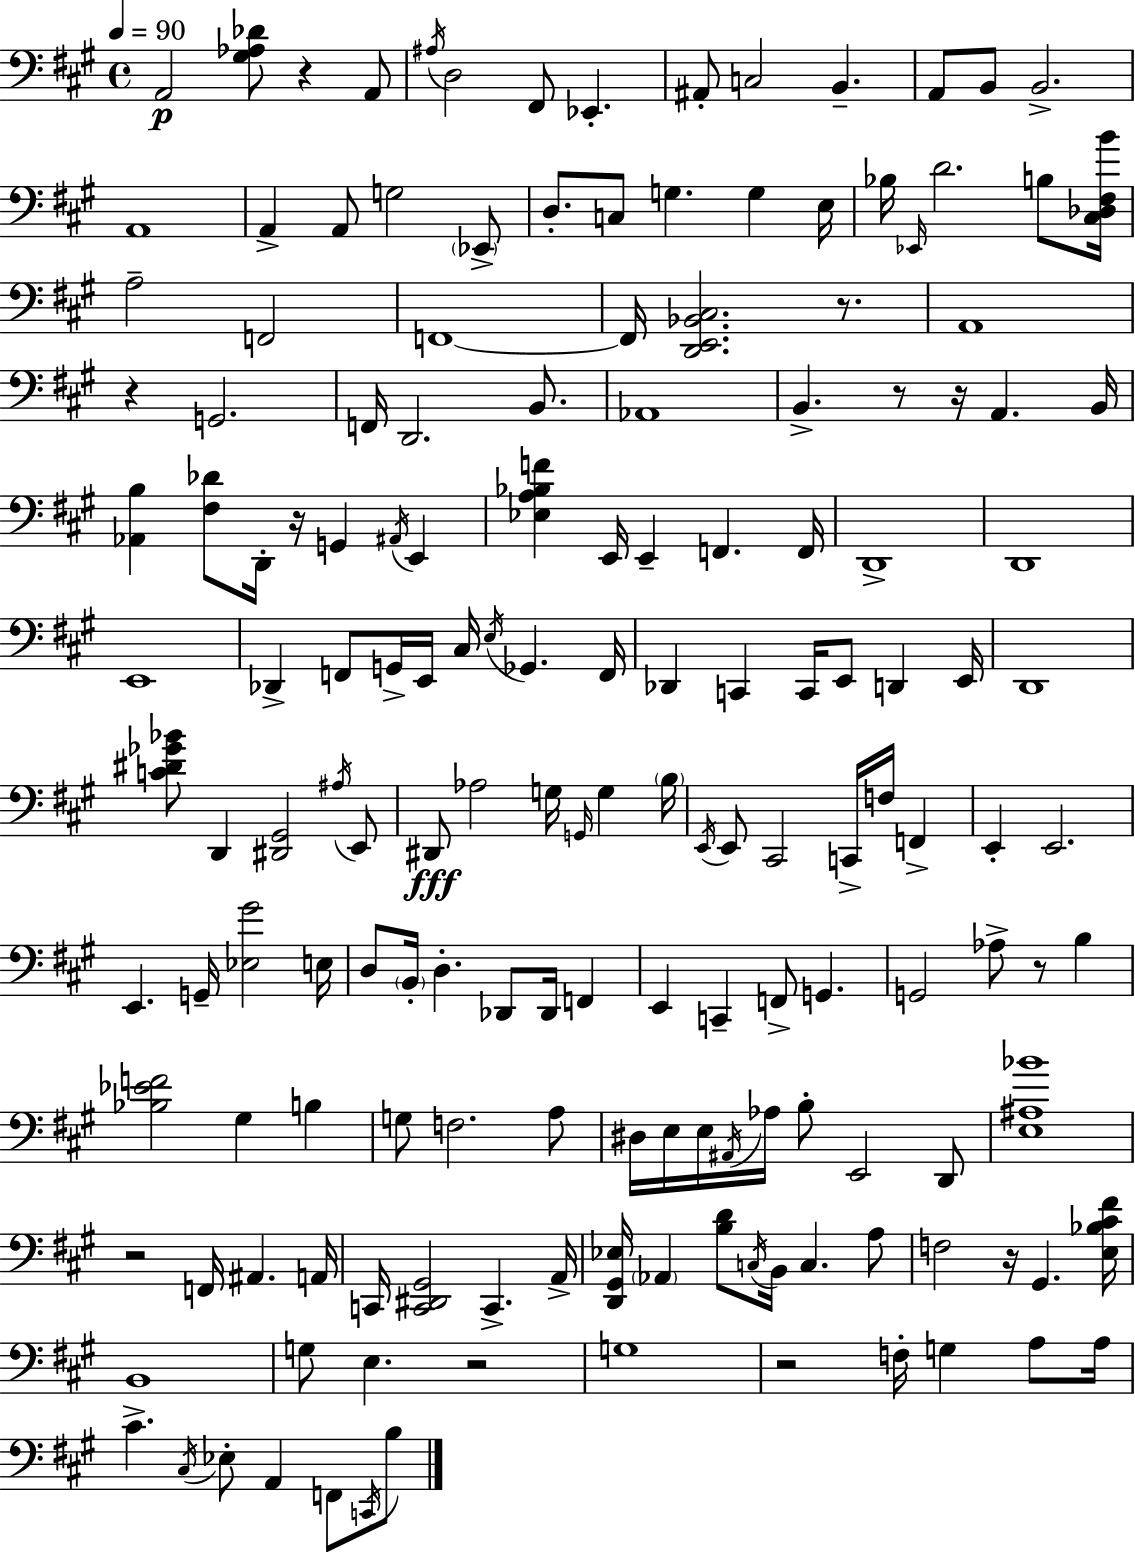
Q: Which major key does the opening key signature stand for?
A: A major